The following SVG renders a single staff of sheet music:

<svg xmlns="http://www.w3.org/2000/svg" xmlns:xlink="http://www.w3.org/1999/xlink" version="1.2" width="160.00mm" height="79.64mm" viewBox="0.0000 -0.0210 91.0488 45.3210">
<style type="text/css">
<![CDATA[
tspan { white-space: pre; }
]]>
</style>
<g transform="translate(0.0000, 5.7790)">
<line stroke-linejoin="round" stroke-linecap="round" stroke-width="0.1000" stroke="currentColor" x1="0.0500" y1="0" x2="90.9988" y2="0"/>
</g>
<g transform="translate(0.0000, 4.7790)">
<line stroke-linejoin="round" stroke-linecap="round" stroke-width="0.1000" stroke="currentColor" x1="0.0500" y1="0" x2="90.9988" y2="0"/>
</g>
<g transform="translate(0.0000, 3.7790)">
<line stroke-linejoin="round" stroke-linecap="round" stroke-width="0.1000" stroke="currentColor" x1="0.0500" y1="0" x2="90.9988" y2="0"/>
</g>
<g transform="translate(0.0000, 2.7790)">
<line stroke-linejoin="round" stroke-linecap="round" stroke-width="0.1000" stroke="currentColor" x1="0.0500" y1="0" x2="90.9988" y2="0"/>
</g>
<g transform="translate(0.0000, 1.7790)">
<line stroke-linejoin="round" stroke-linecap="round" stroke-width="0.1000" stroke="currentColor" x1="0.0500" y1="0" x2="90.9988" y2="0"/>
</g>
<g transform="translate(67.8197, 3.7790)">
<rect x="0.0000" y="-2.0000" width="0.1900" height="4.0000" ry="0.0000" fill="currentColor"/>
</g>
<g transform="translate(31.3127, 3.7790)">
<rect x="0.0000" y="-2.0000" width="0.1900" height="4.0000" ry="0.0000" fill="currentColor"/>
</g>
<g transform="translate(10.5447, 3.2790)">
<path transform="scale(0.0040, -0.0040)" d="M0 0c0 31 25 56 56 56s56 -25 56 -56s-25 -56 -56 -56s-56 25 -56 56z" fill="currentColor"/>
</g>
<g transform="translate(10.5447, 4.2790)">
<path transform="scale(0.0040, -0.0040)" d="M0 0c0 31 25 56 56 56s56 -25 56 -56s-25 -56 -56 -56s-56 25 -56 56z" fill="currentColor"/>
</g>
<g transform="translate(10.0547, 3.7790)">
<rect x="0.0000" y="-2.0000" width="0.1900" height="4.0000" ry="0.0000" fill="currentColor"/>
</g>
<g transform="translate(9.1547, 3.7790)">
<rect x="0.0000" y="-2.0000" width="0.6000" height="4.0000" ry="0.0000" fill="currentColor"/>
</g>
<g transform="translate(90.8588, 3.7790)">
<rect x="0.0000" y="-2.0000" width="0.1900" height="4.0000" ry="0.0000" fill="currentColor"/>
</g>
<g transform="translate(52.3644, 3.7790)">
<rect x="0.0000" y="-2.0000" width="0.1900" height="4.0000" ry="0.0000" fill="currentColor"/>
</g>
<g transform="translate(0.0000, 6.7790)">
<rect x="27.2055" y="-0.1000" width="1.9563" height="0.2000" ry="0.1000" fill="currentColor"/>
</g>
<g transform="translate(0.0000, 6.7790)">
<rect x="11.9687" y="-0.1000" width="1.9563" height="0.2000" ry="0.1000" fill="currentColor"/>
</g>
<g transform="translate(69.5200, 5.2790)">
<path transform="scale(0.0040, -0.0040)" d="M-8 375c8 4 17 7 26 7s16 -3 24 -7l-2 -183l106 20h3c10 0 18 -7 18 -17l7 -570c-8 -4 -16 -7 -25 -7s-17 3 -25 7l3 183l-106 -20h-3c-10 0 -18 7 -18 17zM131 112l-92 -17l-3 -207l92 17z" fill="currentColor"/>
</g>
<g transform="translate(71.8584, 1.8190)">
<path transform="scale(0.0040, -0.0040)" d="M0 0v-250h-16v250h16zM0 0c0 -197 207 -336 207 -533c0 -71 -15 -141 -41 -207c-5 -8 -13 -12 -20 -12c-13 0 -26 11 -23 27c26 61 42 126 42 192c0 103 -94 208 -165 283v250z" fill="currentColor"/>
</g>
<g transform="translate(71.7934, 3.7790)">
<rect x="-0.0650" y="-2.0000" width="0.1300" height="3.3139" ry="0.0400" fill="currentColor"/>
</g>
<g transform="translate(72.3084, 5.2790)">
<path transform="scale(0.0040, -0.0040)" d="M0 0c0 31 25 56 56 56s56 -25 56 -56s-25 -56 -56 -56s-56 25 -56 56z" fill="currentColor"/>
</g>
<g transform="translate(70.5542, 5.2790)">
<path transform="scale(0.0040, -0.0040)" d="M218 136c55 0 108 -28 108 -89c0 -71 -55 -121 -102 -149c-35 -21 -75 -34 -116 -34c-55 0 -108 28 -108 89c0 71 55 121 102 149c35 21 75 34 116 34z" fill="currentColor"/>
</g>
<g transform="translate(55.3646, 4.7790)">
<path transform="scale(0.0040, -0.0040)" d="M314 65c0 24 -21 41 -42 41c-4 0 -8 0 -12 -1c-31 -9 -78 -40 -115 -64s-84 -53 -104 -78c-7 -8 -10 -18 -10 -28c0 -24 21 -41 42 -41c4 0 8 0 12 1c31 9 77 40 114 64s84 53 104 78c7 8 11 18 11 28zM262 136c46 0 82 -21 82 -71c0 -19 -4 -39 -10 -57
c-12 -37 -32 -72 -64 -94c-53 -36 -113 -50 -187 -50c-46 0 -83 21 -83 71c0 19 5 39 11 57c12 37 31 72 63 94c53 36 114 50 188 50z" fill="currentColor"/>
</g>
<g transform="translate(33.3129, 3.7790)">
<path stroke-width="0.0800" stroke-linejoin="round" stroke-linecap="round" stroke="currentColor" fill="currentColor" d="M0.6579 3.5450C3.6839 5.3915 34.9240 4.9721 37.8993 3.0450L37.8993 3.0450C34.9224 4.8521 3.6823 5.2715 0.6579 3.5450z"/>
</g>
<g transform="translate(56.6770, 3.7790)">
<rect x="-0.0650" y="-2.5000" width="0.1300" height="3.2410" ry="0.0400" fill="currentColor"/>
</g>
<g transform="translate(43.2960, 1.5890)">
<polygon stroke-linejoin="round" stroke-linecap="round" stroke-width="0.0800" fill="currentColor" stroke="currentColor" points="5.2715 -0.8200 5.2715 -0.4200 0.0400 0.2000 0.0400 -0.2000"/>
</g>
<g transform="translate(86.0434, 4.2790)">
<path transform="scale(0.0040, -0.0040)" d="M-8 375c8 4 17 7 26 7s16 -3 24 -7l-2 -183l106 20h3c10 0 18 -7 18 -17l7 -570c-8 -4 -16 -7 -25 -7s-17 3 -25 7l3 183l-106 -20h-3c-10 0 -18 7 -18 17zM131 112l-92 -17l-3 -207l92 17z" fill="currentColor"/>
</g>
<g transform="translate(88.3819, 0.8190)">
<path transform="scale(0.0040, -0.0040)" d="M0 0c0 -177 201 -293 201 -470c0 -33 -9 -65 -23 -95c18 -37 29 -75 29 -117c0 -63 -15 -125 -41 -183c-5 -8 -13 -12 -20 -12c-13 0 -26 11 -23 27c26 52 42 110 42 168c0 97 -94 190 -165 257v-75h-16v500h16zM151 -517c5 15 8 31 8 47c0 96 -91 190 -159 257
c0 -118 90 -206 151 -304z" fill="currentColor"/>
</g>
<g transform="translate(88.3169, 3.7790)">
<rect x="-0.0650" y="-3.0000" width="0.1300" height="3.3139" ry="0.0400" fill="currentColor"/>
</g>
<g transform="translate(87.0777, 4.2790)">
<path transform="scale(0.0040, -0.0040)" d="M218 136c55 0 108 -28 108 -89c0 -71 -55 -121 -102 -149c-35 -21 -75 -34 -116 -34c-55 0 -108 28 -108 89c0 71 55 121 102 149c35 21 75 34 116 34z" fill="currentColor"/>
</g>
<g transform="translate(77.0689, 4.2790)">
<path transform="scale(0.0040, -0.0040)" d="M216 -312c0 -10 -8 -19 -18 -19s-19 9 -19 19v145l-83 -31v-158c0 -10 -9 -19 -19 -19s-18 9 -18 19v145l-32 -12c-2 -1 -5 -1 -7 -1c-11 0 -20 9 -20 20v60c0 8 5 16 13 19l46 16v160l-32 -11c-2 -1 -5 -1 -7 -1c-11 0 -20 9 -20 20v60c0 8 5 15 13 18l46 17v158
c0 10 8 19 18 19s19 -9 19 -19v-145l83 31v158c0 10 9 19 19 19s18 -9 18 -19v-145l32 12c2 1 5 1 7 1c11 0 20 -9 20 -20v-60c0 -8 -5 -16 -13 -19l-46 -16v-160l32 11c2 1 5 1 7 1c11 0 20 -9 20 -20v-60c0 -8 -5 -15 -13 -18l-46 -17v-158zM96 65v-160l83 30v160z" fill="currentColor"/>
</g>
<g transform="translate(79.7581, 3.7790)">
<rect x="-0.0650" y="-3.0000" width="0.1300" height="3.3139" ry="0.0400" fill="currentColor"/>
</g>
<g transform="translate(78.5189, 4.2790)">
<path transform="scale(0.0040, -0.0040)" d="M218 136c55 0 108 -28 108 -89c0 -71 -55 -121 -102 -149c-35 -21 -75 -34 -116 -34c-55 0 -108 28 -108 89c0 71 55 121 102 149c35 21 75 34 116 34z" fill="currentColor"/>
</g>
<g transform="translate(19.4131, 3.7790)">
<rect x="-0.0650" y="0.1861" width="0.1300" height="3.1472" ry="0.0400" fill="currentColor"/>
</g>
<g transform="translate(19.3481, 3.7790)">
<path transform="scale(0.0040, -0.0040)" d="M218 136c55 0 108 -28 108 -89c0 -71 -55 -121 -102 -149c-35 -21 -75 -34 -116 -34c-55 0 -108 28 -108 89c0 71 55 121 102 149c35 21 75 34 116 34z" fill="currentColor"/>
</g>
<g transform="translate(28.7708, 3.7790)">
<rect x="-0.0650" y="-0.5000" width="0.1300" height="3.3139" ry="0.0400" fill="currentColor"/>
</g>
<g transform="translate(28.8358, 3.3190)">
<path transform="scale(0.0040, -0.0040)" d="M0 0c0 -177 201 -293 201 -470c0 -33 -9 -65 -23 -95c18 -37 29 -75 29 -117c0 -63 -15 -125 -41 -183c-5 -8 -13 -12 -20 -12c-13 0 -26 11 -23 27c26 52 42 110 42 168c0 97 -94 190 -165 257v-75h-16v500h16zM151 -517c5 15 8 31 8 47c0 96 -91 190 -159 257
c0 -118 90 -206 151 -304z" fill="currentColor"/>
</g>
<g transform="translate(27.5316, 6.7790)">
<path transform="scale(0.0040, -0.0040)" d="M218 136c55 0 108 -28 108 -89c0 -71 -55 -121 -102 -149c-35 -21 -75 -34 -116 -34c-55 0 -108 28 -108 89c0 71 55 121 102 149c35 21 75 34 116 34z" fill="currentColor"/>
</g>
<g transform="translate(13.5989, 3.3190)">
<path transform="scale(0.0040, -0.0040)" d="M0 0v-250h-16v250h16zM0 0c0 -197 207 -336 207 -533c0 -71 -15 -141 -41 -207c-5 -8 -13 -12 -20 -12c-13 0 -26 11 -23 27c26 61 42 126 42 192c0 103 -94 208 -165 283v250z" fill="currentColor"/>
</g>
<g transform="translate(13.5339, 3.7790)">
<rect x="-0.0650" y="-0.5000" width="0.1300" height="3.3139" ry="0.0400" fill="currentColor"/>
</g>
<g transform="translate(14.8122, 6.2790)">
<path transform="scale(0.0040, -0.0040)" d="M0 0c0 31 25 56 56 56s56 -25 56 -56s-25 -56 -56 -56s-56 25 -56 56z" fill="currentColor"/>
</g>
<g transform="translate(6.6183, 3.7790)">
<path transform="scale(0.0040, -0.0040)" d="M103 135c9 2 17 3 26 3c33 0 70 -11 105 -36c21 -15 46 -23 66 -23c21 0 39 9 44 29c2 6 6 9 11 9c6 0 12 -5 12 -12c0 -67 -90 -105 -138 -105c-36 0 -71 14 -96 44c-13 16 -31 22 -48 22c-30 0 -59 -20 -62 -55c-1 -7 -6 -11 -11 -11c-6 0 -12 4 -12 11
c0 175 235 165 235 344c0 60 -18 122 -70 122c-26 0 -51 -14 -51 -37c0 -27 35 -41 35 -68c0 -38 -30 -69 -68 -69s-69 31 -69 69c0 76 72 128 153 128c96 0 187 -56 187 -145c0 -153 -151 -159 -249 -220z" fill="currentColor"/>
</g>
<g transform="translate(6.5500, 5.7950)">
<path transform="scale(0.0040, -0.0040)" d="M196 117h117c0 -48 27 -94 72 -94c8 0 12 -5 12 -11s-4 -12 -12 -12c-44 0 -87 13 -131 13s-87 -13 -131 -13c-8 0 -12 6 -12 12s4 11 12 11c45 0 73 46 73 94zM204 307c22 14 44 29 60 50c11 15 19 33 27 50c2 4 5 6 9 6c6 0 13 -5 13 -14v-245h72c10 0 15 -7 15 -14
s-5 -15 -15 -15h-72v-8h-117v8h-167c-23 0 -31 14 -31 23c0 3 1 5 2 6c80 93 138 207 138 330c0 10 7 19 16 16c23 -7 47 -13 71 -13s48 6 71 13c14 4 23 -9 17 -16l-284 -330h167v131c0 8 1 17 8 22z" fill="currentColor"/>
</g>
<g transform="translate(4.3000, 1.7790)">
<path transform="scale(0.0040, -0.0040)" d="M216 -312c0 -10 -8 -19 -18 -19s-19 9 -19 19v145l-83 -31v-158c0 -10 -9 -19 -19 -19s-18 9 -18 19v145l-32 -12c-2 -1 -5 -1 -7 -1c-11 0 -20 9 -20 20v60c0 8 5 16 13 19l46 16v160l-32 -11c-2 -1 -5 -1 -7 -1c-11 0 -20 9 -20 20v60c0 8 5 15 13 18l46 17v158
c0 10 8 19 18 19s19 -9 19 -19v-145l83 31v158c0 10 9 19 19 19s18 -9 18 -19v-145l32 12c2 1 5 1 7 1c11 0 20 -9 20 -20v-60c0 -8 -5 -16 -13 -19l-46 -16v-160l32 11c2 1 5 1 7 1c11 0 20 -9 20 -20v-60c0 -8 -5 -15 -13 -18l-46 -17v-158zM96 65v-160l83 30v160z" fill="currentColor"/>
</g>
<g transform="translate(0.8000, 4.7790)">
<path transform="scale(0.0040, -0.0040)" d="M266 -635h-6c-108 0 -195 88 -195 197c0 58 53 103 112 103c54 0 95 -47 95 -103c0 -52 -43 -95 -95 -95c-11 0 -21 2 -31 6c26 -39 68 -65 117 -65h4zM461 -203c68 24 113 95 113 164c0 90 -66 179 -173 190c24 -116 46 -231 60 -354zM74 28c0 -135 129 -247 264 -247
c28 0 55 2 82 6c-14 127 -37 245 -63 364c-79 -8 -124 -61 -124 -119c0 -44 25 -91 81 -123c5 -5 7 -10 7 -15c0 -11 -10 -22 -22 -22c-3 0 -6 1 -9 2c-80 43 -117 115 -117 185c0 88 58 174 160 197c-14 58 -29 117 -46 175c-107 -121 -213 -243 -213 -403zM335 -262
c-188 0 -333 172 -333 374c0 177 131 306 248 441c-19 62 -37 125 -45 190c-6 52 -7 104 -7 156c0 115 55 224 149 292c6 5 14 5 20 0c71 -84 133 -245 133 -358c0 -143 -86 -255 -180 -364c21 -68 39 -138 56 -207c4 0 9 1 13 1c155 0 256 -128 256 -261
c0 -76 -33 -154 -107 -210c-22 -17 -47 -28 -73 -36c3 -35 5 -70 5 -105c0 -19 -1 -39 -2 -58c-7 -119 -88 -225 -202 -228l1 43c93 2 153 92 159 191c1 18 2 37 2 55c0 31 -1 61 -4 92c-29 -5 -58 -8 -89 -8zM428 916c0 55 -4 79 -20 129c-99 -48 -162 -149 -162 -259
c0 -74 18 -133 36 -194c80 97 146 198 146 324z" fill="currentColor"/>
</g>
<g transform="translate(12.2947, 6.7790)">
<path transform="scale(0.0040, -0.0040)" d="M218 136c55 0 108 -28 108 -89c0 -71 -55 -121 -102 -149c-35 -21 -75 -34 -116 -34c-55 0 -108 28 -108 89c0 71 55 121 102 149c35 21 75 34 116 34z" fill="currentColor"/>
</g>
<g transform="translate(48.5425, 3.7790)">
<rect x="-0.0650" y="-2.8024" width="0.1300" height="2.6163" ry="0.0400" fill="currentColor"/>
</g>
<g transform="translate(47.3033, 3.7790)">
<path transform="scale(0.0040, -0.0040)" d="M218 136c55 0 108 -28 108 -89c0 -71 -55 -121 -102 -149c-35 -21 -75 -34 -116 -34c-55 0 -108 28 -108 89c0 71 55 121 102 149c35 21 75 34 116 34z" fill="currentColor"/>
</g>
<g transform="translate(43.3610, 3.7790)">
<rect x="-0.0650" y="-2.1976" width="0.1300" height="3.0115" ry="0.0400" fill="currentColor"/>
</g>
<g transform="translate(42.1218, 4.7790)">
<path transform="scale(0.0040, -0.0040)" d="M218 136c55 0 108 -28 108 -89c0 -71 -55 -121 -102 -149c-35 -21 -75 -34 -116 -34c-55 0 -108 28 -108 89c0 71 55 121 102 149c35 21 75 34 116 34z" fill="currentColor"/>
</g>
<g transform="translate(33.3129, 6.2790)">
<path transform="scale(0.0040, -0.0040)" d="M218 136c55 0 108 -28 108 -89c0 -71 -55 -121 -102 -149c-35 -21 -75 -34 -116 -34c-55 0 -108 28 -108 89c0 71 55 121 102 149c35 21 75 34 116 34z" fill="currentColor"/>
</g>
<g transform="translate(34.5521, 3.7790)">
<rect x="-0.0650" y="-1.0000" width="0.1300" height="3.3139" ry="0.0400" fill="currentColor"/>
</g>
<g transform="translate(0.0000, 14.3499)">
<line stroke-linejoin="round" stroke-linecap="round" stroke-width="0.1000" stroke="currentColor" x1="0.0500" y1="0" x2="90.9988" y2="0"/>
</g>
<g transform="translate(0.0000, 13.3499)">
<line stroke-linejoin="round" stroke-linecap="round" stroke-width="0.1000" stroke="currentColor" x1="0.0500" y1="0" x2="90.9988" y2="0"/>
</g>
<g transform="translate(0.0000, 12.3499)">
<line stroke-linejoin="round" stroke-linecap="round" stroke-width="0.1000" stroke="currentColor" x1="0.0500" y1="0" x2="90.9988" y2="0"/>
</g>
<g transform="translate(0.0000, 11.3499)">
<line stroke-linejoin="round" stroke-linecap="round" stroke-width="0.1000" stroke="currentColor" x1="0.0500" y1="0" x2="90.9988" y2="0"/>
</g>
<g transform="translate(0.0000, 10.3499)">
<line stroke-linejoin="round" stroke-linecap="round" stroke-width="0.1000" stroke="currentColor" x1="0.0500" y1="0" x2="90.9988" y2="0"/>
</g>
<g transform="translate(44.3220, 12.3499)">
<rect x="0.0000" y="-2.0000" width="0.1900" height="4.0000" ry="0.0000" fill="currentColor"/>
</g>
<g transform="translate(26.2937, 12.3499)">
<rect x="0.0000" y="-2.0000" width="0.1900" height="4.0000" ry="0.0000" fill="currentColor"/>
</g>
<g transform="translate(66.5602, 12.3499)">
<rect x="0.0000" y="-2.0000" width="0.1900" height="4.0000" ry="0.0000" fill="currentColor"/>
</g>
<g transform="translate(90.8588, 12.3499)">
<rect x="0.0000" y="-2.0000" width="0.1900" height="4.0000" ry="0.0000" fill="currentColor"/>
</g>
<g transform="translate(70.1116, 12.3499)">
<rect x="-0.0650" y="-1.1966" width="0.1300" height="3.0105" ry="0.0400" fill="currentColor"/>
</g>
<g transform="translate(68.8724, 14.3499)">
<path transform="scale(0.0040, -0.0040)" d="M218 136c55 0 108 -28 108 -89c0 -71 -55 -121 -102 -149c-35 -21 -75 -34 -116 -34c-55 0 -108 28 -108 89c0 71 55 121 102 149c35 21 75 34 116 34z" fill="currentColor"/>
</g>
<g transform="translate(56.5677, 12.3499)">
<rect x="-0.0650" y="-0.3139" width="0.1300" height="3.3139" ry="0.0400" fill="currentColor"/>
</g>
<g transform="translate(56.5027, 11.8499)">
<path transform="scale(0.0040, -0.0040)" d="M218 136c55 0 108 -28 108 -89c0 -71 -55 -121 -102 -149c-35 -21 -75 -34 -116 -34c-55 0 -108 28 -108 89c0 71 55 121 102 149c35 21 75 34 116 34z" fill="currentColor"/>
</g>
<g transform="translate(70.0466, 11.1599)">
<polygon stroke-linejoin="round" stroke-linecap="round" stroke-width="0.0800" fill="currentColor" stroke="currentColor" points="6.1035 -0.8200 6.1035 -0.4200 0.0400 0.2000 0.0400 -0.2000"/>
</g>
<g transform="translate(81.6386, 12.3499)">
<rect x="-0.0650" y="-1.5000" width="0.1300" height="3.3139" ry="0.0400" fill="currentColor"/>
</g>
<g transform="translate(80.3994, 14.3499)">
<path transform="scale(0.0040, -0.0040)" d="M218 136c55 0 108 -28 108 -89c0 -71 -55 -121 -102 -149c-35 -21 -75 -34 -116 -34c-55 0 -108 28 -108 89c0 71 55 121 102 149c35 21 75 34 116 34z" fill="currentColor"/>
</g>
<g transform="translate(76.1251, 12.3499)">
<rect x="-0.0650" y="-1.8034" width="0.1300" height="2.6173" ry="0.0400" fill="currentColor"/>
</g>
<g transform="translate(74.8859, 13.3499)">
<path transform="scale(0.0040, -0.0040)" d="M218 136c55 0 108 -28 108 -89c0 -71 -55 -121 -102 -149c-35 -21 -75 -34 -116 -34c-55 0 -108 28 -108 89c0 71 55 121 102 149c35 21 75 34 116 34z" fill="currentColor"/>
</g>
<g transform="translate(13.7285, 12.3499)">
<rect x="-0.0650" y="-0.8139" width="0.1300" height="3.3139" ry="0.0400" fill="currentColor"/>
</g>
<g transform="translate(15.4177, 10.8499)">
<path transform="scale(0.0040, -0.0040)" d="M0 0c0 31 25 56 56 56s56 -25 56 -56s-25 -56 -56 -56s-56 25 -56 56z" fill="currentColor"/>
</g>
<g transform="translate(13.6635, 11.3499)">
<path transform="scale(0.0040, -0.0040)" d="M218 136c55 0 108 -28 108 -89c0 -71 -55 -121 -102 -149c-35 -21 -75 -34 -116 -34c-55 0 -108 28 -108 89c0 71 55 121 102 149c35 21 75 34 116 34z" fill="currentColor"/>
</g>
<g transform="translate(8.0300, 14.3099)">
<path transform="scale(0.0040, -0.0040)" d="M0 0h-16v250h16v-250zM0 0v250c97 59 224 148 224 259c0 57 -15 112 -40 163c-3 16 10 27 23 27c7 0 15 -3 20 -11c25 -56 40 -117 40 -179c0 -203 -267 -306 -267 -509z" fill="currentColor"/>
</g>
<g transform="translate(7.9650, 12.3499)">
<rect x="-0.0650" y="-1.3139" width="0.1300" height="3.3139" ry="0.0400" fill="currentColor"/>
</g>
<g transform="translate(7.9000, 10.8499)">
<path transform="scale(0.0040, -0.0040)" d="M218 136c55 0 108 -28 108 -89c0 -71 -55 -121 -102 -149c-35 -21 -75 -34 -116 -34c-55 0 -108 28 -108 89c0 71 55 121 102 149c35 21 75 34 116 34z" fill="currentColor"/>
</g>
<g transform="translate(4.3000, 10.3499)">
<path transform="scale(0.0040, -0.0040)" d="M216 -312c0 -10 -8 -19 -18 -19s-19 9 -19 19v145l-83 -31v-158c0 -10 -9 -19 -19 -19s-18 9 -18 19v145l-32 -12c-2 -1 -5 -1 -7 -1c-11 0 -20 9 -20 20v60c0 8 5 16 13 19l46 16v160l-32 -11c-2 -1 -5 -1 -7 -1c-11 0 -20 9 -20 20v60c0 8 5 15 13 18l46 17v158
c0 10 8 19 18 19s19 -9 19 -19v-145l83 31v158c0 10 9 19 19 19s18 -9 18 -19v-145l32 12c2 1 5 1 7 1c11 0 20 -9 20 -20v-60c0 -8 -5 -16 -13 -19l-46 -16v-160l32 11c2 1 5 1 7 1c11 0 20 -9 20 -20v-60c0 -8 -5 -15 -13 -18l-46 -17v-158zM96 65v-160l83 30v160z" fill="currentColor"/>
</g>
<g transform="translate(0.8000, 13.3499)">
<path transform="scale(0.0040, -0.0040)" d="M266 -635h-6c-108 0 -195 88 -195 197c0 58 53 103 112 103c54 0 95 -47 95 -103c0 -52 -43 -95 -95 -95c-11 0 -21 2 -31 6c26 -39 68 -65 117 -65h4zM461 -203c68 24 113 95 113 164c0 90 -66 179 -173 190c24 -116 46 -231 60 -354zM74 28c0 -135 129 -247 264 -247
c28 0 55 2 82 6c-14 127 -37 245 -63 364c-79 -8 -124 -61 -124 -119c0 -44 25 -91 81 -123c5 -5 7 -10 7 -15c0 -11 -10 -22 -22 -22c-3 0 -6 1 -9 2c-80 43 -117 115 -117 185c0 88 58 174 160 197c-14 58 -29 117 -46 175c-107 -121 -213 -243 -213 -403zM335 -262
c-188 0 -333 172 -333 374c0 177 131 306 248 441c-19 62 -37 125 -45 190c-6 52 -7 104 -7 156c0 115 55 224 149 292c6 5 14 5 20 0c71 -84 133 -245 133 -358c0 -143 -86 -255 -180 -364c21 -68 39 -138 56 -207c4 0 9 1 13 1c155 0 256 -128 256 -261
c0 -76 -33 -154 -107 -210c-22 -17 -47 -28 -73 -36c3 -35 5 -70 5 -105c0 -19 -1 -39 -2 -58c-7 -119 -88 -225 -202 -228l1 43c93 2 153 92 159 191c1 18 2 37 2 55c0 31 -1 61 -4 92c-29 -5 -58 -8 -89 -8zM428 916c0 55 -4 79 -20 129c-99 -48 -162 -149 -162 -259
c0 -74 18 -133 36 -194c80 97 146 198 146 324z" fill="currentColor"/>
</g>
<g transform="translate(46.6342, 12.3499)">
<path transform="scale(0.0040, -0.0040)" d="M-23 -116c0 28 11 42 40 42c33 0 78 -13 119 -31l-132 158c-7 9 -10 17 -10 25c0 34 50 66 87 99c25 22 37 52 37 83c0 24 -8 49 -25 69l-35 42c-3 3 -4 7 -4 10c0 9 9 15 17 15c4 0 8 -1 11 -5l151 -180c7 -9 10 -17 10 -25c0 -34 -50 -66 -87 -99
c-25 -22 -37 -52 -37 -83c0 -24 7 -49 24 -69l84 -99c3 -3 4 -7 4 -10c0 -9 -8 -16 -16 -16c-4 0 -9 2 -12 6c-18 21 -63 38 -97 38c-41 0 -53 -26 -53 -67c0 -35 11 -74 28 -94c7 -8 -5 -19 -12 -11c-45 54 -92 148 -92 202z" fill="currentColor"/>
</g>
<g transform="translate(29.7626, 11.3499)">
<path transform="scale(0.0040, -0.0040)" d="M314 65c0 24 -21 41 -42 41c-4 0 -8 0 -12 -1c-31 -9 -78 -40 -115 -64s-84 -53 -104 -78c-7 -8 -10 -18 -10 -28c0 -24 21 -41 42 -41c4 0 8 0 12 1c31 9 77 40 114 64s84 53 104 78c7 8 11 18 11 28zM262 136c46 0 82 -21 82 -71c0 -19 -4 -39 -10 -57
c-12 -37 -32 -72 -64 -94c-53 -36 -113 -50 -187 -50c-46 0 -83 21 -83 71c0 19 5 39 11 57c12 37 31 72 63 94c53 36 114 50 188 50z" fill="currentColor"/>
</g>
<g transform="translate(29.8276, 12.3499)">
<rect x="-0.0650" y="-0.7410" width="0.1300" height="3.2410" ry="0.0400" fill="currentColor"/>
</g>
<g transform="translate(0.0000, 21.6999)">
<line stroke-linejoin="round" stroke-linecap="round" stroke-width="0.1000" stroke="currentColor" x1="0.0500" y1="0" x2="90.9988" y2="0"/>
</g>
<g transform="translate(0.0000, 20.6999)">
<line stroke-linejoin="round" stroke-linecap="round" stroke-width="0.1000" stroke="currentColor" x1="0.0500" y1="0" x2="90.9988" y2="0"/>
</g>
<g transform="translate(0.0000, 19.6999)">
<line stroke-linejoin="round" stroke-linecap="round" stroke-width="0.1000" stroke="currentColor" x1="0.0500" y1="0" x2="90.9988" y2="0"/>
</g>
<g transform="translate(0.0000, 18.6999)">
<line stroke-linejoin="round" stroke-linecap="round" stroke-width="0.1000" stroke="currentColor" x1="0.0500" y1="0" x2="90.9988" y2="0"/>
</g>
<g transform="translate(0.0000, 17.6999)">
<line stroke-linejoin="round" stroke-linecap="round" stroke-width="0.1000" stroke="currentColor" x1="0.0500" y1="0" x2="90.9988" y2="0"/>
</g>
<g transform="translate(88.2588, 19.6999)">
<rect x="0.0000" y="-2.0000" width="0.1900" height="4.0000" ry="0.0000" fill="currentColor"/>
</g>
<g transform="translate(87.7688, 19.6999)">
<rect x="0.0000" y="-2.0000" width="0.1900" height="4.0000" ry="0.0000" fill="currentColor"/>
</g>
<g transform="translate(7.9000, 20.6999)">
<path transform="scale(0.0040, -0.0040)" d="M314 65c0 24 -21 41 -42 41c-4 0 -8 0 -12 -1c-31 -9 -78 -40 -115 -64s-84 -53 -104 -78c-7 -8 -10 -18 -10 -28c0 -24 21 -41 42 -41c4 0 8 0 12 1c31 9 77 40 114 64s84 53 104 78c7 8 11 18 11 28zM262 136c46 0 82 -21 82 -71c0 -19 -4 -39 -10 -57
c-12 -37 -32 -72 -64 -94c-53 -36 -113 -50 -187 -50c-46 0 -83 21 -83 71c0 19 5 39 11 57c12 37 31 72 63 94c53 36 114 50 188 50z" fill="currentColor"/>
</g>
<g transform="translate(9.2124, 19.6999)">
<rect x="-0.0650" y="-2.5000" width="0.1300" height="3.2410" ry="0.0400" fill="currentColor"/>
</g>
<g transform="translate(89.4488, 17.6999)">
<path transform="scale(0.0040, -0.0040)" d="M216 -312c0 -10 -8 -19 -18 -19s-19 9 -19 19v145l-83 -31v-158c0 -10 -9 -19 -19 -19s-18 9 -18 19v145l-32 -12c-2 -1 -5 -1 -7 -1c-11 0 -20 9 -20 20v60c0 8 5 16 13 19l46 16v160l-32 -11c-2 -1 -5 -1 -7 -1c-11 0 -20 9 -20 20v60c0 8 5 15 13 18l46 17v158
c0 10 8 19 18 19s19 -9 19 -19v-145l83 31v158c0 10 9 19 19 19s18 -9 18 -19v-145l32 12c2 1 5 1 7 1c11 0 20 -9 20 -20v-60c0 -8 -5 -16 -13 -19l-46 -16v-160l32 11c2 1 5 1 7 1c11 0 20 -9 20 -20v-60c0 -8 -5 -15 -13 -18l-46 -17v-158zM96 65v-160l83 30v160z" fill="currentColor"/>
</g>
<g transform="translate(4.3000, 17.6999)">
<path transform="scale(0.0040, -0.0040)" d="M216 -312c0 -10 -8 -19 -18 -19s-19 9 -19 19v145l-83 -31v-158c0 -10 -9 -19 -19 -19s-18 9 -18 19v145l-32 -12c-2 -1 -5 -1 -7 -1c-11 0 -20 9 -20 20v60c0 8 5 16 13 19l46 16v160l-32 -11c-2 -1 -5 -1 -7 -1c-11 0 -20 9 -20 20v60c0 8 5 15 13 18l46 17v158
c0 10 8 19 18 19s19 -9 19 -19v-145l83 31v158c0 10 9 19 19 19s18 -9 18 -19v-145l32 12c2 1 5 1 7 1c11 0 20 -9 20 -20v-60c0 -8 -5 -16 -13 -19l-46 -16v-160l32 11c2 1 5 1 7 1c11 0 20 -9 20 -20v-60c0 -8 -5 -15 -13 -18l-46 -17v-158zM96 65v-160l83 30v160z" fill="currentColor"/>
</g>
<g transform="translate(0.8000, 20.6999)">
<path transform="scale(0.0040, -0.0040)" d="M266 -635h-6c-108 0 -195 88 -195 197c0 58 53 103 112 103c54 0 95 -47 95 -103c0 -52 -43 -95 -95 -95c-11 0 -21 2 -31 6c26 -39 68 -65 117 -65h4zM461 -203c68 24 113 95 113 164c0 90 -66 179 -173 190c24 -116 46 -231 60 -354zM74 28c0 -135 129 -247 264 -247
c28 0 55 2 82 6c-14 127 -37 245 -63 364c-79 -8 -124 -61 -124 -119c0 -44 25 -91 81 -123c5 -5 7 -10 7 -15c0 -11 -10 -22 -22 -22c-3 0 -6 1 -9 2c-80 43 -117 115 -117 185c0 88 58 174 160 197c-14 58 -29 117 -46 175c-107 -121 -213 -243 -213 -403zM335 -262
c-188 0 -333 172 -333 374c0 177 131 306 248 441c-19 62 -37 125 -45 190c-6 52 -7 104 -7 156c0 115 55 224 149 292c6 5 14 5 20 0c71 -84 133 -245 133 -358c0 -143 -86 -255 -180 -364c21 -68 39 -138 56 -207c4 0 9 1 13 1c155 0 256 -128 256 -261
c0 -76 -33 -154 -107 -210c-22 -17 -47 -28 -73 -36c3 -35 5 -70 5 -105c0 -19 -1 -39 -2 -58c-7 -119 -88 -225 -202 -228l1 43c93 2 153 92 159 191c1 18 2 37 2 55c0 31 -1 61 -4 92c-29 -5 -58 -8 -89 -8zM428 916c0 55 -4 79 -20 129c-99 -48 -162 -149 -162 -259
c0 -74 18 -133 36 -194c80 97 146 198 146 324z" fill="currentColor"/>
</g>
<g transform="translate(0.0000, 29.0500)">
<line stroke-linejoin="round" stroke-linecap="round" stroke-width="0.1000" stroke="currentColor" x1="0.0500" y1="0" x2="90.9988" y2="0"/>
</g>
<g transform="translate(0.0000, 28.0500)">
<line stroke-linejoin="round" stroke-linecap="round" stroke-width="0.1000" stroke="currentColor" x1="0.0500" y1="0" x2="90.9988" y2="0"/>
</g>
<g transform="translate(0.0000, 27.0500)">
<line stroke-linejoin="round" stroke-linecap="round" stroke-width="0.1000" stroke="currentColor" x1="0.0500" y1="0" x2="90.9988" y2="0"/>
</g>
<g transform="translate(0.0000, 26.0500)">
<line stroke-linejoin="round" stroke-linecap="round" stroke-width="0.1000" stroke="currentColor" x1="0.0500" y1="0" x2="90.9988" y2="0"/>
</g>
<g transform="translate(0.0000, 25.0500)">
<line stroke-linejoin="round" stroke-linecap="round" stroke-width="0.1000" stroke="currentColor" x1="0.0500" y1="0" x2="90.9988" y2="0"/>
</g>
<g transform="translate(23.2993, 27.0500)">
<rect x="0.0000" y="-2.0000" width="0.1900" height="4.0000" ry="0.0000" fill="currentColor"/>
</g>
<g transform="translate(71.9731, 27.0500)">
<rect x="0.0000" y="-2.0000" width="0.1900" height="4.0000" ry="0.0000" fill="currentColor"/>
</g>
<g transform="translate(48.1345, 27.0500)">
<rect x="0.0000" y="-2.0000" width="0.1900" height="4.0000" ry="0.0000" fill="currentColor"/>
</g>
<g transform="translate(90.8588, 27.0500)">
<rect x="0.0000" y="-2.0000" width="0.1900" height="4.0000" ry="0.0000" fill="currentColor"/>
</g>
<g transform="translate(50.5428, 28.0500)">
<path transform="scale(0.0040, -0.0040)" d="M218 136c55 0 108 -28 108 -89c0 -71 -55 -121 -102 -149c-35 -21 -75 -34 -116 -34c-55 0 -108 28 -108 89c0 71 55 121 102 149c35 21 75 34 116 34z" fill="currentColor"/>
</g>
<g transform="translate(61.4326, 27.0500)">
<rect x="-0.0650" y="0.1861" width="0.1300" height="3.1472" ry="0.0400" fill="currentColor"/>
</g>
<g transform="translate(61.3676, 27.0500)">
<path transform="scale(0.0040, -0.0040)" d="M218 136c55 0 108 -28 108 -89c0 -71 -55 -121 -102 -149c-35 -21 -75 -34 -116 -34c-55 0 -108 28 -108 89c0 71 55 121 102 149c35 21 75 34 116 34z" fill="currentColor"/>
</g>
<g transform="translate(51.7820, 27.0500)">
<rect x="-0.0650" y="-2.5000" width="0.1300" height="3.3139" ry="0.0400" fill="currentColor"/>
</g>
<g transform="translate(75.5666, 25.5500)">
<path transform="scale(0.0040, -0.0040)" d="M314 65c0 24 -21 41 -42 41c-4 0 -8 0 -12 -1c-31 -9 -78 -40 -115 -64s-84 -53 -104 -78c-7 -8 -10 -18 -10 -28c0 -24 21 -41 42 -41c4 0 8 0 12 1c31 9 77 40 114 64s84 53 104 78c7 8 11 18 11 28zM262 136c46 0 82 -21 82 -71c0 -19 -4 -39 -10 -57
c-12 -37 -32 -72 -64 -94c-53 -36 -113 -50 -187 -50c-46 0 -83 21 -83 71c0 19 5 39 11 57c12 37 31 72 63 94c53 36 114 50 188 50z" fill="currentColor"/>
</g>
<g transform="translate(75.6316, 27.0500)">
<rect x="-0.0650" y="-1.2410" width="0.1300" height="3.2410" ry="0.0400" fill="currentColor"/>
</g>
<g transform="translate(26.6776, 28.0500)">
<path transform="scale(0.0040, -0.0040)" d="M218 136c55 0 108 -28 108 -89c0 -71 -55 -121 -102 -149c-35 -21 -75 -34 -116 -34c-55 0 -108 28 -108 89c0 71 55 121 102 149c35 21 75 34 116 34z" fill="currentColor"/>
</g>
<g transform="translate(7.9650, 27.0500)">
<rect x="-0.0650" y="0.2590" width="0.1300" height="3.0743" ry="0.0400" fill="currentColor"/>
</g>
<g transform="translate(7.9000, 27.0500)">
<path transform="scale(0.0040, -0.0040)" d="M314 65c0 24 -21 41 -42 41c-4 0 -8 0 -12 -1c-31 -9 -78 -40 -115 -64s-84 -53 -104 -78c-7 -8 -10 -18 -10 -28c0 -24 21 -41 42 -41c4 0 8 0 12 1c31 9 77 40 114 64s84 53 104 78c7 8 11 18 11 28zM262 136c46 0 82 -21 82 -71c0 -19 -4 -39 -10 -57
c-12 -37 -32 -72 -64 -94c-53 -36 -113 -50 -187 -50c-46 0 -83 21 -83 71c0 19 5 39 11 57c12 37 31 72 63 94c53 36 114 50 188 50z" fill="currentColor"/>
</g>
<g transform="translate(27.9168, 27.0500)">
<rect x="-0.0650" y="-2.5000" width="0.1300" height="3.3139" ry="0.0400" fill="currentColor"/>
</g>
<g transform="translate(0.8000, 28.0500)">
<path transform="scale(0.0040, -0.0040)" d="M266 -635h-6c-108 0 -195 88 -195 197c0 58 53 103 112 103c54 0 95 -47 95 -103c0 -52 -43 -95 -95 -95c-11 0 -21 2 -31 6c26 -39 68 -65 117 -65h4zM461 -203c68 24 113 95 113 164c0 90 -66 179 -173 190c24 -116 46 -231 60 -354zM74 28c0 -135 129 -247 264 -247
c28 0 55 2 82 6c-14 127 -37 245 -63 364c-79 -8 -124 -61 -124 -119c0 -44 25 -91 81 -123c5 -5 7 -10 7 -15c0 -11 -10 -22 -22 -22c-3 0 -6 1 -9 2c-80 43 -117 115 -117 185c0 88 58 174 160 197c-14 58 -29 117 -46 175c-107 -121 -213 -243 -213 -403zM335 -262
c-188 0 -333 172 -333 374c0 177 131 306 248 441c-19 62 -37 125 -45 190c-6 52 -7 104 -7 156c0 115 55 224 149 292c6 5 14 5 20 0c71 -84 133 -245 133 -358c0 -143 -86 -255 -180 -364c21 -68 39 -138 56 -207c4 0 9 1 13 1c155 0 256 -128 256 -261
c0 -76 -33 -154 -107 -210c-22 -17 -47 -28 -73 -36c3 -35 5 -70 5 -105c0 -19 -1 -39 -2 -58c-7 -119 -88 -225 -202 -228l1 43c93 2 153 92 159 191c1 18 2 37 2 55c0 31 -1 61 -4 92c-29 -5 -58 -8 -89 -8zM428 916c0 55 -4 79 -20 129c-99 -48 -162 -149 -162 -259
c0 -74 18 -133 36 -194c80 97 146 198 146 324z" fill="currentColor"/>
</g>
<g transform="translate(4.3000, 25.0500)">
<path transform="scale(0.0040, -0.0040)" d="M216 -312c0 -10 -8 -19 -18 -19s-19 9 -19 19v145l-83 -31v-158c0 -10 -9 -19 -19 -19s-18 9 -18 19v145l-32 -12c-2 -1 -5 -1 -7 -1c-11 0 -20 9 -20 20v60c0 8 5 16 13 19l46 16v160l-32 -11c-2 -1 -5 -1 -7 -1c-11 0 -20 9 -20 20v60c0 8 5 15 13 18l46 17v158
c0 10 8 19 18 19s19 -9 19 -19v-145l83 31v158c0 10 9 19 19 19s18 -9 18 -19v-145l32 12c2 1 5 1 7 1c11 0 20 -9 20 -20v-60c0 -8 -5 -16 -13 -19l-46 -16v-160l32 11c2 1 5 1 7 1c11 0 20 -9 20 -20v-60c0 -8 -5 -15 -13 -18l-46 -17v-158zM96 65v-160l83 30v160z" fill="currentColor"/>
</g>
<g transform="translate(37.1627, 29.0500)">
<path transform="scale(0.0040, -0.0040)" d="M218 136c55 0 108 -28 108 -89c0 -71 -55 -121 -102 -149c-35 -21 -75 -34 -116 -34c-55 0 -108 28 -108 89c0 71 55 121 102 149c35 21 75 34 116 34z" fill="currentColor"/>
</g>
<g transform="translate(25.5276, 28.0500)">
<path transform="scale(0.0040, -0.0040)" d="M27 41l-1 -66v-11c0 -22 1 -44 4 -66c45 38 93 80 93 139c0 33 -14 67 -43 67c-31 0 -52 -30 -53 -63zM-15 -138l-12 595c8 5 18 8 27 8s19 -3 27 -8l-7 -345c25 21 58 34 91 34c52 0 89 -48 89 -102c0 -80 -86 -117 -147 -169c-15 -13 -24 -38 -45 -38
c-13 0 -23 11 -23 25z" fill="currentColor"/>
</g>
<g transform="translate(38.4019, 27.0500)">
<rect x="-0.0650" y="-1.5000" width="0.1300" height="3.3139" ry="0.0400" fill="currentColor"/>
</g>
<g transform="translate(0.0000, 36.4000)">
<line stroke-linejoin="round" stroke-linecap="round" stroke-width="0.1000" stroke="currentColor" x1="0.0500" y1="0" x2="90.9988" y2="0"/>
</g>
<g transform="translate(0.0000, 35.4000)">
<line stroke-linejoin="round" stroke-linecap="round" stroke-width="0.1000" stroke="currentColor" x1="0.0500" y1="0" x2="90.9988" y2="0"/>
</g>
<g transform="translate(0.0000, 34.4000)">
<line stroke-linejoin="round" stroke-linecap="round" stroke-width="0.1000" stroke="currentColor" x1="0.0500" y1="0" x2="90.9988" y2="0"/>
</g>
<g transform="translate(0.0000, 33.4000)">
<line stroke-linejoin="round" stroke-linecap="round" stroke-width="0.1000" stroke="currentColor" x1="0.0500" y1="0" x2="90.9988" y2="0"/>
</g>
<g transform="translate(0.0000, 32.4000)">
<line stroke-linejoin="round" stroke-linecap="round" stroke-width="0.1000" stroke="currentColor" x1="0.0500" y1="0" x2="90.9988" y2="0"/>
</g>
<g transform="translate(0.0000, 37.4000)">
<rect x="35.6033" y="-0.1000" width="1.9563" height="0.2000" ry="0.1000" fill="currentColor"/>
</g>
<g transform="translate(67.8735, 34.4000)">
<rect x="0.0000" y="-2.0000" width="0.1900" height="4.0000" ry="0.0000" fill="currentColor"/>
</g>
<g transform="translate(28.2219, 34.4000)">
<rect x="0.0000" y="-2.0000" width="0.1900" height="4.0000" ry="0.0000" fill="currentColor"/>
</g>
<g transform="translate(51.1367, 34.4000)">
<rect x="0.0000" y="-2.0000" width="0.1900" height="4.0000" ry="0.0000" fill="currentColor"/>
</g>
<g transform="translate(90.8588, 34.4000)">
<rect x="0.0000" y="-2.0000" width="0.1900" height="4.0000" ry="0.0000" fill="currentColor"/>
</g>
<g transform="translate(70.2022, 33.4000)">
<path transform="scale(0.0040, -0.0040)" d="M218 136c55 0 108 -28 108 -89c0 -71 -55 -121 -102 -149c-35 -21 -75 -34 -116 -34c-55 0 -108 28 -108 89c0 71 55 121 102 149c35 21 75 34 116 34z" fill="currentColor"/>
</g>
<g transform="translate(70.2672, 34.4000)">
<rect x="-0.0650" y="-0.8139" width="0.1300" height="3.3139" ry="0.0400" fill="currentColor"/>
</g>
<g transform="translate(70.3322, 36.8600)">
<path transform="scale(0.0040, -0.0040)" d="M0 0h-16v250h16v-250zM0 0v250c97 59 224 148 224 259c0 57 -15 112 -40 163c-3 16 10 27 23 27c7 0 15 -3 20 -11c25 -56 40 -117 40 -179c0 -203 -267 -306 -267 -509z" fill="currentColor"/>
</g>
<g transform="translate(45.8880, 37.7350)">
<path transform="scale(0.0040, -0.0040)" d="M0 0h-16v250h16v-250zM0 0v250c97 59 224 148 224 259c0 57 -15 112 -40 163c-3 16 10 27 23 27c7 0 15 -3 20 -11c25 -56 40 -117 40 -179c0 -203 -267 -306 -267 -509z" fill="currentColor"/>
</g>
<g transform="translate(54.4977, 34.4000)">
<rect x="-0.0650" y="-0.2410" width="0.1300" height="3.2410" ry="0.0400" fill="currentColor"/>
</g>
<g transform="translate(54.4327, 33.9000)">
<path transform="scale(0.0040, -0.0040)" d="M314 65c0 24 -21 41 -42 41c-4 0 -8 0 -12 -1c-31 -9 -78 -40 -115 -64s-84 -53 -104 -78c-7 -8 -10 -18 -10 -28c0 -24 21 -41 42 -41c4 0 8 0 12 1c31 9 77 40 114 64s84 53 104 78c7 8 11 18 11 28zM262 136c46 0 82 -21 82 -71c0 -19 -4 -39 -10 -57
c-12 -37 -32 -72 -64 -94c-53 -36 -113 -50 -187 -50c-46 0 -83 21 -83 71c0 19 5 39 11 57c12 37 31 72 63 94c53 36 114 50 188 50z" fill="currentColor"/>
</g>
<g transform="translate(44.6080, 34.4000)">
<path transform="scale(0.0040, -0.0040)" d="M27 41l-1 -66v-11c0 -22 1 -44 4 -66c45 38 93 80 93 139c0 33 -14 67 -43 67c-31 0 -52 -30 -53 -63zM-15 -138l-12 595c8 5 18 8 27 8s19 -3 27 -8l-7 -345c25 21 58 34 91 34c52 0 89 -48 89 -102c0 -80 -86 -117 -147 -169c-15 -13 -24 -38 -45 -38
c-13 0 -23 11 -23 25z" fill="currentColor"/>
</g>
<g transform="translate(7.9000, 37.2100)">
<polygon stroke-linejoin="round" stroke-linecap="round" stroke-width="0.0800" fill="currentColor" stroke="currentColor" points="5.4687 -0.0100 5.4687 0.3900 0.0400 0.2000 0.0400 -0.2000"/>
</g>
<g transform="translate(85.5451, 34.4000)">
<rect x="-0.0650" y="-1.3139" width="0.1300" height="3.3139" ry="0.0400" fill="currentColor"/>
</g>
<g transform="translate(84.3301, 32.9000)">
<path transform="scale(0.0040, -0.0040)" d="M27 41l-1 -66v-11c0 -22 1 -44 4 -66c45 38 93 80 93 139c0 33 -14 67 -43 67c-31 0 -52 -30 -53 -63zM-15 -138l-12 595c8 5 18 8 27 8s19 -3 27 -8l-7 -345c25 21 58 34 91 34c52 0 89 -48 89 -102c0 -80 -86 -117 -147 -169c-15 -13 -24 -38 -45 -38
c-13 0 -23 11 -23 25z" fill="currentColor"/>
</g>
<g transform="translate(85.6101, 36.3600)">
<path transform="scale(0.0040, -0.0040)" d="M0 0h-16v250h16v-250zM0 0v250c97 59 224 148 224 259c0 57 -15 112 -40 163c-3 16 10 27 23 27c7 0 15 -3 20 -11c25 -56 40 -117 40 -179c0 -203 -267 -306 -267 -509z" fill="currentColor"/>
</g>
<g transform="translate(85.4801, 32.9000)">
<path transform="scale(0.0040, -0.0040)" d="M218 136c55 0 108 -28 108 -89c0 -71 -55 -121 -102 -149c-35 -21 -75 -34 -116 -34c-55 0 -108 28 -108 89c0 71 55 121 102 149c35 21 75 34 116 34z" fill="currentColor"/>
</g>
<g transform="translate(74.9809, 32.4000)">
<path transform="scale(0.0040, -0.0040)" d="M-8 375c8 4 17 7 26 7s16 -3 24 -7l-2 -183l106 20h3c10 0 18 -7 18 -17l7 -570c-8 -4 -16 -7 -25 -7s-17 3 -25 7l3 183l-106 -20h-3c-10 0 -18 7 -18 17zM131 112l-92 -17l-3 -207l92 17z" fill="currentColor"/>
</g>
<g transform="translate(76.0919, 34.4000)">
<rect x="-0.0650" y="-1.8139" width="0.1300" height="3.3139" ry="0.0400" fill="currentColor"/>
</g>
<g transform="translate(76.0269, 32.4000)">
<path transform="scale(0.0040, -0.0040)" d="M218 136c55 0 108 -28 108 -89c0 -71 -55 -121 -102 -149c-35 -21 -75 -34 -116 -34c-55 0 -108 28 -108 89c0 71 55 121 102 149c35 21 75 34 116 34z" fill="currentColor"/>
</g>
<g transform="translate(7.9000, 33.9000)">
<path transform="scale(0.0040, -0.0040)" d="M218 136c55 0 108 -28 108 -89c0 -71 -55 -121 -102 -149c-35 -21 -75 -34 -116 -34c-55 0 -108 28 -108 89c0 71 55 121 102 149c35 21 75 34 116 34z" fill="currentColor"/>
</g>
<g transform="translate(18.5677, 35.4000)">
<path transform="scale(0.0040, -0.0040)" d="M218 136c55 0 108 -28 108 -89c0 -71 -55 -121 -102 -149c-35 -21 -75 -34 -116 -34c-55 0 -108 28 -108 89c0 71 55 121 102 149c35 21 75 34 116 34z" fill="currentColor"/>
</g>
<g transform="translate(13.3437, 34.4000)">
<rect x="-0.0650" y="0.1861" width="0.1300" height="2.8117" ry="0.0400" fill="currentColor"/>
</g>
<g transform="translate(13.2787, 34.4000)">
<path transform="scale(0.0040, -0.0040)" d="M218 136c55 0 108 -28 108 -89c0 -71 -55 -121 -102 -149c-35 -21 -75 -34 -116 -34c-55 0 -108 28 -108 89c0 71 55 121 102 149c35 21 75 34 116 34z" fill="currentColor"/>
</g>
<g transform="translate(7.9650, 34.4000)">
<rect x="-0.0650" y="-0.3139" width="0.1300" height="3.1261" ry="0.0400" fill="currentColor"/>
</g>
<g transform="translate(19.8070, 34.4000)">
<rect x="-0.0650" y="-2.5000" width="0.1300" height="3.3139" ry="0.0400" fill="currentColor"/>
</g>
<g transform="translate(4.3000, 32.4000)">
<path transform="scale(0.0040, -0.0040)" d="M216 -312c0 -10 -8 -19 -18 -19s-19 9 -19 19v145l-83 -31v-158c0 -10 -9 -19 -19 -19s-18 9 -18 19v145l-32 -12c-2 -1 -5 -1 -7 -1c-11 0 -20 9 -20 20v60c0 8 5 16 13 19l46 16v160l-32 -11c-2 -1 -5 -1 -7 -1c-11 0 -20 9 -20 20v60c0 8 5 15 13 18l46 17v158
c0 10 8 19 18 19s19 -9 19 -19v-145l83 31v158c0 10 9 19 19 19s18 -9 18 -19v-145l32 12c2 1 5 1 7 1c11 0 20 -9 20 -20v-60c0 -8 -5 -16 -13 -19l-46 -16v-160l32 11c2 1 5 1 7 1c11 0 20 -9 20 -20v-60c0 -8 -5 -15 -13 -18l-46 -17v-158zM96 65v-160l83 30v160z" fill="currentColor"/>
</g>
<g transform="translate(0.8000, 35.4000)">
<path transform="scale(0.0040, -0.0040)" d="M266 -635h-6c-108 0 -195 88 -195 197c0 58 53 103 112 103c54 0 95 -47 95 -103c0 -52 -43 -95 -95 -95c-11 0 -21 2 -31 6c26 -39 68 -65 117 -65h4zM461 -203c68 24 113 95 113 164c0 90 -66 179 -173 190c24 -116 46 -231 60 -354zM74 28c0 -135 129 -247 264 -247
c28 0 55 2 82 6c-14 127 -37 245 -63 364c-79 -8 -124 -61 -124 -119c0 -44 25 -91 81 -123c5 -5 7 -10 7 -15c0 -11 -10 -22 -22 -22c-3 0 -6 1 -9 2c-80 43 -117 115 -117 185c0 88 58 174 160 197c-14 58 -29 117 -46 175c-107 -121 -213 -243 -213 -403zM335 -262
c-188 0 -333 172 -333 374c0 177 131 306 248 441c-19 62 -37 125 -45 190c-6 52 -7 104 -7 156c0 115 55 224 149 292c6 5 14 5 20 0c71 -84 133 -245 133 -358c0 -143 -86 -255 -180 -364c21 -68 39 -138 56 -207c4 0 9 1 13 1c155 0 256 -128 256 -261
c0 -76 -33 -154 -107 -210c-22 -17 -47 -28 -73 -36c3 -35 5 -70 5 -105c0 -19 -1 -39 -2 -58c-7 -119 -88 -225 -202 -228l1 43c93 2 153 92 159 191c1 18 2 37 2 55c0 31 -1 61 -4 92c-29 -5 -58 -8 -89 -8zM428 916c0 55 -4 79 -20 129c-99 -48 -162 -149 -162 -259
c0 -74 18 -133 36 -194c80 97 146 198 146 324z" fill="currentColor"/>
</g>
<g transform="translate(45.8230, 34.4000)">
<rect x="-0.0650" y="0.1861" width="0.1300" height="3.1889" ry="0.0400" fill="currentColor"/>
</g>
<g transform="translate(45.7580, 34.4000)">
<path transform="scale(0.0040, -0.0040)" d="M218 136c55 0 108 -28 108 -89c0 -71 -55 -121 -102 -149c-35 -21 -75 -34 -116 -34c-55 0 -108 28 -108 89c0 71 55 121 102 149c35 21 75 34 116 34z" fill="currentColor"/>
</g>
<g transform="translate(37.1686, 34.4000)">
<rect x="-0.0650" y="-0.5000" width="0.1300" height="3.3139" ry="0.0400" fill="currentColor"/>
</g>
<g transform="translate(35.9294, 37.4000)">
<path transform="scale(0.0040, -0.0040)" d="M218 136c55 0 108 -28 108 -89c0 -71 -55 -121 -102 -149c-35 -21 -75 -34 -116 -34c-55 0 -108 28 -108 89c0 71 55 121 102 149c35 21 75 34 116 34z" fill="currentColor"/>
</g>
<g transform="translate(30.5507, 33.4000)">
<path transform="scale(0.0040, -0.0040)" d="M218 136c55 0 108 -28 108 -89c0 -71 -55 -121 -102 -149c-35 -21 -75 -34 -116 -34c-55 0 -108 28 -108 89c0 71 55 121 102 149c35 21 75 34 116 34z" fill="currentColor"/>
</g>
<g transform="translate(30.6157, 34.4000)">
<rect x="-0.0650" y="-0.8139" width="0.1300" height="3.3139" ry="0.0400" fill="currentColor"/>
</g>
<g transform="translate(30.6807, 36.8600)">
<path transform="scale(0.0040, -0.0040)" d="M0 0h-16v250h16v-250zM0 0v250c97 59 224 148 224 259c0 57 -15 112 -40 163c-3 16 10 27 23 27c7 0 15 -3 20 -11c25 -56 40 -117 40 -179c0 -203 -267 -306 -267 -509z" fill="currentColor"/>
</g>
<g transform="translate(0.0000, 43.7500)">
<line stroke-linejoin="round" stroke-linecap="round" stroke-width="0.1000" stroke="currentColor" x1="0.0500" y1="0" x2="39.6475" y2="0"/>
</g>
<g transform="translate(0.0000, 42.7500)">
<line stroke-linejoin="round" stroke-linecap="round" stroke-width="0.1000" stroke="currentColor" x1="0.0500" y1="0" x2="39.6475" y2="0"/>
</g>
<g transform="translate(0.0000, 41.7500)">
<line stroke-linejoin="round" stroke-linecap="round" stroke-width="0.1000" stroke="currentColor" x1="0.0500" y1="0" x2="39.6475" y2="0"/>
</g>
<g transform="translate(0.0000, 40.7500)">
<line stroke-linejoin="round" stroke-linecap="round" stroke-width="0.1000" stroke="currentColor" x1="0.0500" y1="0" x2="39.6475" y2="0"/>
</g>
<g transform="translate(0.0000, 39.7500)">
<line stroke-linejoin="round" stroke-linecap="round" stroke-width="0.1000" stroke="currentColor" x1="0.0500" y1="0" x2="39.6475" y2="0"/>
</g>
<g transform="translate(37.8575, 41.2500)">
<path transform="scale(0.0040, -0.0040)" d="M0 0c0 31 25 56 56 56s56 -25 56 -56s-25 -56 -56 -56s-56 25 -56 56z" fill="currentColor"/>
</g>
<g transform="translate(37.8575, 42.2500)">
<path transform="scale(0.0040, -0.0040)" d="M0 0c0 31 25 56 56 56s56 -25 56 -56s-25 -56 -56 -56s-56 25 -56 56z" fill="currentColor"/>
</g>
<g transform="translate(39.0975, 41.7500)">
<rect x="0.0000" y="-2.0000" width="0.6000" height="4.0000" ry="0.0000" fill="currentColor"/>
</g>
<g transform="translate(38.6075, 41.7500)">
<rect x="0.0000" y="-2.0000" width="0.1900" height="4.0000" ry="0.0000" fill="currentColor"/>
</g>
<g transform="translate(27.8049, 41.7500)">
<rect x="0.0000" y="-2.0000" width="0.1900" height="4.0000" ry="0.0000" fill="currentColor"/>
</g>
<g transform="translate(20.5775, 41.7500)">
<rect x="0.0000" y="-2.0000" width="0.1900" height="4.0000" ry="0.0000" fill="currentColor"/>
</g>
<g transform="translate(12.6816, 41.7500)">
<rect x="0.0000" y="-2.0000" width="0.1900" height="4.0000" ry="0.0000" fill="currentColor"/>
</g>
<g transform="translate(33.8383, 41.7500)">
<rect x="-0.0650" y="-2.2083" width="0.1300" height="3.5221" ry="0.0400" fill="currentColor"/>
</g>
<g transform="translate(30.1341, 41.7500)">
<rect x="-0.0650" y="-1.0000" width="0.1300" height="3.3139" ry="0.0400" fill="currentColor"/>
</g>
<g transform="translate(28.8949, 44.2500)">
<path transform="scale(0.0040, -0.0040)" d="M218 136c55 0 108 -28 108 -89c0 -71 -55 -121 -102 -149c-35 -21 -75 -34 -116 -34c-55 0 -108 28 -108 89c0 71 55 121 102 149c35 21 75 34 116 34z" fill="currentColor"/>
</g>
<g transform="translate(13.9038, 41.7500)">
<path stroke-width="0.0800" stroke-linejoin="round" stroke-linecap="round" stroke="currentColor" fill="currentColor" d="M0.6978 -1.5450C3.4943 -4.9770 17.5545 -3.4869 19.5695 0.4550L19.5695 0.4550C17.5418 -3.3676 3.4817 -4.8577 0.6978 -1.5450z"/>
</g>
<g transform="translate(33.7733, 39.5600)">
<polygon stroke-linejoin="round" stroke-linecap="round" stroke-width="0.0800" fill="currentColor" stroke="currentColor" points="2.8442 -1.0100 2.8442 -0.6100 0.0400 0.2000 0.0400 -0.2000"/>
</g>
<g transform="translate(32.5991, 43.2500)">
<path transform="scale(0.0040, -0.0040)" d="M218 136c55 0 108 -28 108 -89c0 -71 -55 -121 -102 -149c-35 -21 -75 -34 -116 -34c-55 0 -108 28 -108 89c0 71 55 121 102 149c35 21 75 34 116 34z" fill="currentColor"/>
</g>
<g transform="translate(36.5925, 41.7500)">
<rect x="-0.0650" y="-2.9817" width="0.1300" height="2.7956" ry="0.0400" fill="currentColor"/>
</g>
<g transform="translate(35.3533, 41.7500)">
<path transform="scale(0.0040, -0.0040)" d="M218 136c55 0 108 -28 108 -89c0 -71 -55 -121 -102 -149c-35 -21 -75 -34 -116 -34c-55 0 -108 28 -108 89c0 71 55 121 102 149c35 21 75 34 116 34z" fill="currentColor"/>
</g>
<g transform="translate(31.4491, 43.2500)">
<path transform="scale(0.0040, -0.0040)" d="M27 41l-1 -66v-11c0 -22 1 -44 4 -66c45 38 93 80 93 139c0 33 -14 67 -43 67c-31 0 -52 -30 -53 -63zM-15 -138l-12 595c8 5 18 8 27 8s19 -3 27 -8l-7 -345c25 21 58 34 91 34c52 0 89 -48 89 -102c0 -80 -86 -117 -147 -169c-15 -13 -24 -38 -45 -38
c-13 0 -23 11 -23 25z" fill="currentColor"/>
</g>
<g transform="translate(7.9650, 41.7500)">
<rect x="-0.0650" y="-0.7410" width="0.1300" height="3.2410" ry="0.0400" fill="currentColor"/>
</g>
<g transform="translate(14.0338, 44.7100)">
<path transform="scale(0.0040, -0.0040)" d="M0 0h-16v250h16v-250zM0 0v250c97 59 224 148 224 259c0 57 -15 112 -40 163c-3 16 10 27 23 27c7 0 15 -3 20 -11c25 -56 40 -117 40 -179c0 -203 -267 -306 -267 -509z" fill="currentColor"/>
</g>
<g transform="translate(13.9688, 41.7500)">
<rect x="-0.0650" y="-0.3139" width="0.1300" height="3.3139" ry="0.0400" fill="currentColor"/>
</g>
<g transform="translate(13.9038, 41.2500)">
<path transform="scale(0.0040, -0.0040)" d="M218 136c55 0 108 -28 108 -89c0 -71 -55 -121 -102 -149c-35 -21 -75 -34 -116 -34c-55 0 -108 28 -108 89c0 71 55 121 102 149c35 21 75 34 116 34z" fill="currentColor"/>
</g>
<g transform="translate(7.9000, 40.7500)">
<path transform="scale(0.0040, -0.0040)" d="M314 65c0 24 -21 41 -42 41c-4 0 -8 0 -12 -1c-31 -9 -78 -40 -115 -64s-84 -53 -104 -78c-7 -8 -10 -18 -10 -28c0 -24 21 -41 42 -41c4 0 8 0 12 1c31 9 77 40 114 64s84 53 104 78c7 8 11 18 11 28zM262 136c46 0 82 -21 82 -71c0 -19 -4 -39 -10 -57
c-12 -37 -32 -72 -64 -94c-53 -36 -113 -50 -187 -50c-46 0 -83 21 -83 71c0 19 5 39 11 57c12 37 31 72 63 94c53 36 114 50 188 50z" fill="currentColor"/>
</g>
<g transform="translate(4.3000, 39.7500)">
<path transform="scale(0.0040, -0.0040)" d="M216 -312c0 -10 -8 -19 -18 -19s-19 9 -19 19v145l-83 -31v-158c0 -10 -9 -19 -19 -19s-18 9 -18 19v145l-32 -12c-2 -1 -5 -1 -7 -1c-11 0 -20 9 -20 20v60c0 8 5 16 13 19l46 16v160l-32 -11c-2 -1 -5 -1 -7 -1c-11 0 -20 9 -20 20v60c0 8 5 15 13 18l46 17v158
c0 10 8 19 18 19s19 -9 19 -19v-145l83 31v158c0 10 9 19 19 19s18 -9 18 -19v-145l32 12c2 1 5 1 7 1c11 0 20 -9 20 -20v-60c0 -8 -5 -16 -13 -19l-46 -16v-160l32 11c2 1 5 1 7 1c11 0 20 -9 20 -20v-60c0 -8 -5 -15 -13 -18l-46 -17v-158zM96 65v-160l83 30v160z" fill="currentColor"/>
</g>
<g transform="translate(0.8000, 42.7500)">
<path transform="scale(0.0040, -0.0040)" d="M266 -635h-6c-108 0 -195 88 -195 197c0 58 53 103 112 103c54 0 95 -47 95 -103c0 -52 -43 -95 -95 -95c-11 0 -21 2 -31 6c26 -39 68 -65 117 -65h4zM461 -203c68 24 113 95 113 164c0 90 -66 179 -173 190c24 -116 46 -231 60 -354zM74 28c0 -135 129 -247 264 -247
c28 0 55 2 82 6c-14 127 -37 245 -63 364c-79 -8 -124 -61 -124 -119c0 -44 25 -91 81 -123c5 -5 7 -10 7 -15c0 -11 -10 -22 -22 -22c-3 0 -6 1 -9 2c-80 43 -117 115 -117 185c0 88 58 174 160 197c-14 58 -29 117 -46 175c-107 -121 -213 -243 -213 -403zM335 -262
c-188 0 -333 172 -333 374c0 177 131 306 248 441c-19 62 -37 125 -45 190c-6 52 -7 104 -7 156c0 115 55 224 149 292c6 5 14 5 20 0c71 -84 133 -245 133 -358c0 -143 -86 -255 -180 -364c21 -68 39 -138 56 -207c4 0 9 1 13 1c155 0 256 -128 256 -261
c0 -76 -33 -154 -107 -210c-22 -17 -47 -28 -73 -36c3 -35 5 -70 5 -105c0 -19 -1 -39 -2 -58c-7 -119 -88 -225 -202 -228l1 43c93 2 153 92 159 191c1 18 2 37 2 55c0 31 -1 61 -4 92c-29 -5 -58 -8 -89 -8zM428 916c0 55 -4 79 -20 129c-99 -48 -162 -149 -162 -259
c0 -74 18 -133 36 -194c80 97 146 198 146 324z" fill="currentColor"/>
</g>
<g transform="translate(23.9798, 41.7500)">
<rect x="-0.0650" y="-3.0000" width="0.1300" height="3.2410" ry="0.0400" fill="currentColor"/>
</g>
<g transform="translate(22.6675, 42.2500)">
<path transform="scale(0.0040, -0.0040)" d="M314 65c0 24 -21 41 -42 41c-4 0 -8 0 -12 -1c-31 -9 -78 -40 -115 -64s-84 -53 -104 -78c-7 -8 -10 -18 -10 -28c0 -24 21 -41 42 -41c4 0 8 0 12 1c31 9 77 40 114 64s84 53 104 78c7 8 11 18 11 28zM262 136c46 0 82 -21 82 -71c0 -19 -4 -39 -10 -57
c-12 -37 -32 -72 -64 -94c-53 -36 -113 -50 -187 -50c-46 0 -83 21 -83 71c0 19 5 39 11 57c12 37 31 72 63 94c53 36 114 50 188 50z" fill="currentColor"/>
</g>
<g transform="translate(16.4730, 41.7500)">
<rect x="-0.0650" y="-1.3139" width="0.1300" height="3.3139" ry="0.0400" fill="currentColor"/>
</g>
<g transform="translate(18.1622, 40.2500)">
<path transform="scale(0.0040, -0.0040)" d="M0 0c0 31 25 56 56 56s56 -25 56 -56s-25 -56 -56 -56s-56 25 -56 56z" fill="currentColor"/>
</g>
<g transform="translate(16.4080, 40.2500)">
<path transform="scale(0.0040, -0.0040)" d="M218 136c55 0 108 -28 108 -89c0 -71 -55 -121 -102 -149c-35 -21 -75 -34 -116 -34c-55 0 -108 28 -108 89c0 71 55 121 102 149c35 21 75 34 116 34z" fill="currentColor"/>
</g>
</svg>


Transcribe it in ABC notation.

X:1
T:
M:2/4
L:1/8
K:G
|: C3/2 B2 C/2 | (D2 G B | G4 | =F3/2) ^A2 =A/2 |
e d3 | d4 | z2 c2 | E G E2 |
G4 ||
K:G
B4 | _G2 E2 | G2 B2 | e4 |
c B G2 | d C2 _B | c4 | d =f2 _e |
d4 | (c e3 | A4 | D2 _F) B :|